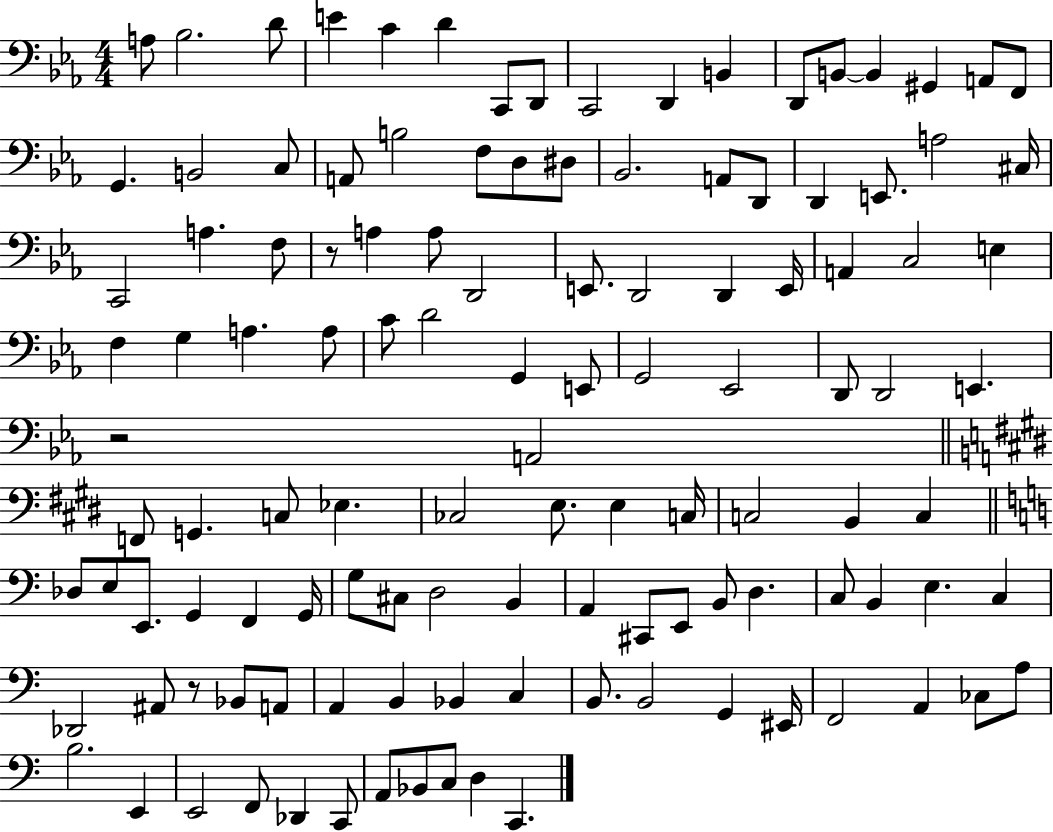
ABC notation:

X:1
T:
M:4/4
L:1/8
K:Eb clef=bass
=A, B,6 D | =E2 C2 D2 C,, D,, | C,,4 D,,2 =B,,2 | D,, =B,,- =B,,2 ^G,,2 =A,, F,, |
G,,3 =B,,4 C, | =A,, =B,4 F, D, ^D, | B,,6 =A,, D,, | D,,2 =E,,3/2 =A,4 ^C,/2 |
C,,4 =A,3 F, | z =A,2 =A, D,,4 | =E,,3/2 D,,4 D,,2 =E,,/2 | =A,,2 C,4 =E,2 |
F,2 G,2 =A,3 =A, | C D4 G,,2 =E,, | G,,4 E,,4 | D,, D,,4 =E,,3 |
z4 =A,,4 ||
K:E clef=bass
=F,, =G,,3 =C, _E,3 | _C,4 E,3/2 E,2 =C,/2 | =C,4 B,,2 =C,2 ||
K:C clef=bass
_D, E, E,,3/2 G,,2 F,,2 G,,/2 | G, ^C, D,4 B,,2 | A,,2 ^C,, E,, B,, D,3 | C, B,,2 E,3 C,2 |
_D,,4 ^A,, z _B,, =A,, | A,,2 B,,2 _B,,2 C,2 | B,,3/2 B,,4 G,,2 ^E,,/2 | F,,4 A,,2 _C, A, |
B,6 E,,2 | E,,4 F,, _D,,2 C,, | A,, _B,, C, D,2 C,,3 |]